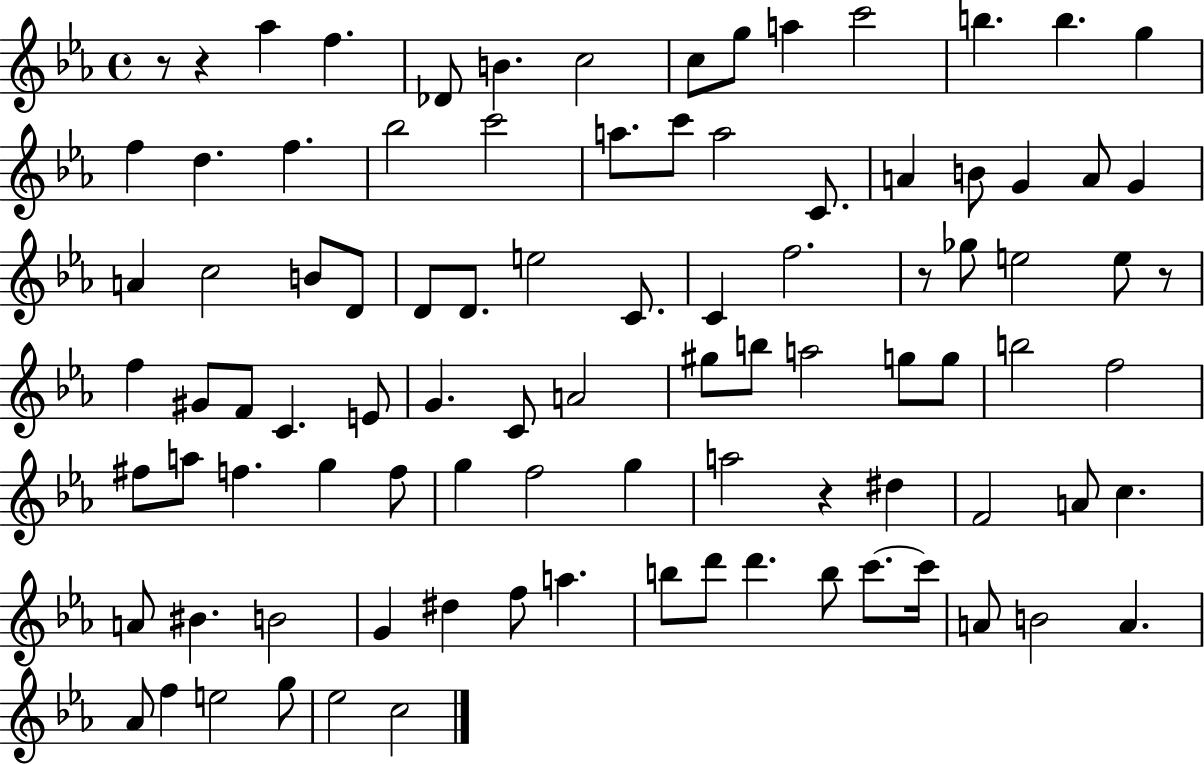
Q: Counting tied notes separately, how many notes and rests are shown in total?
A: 94